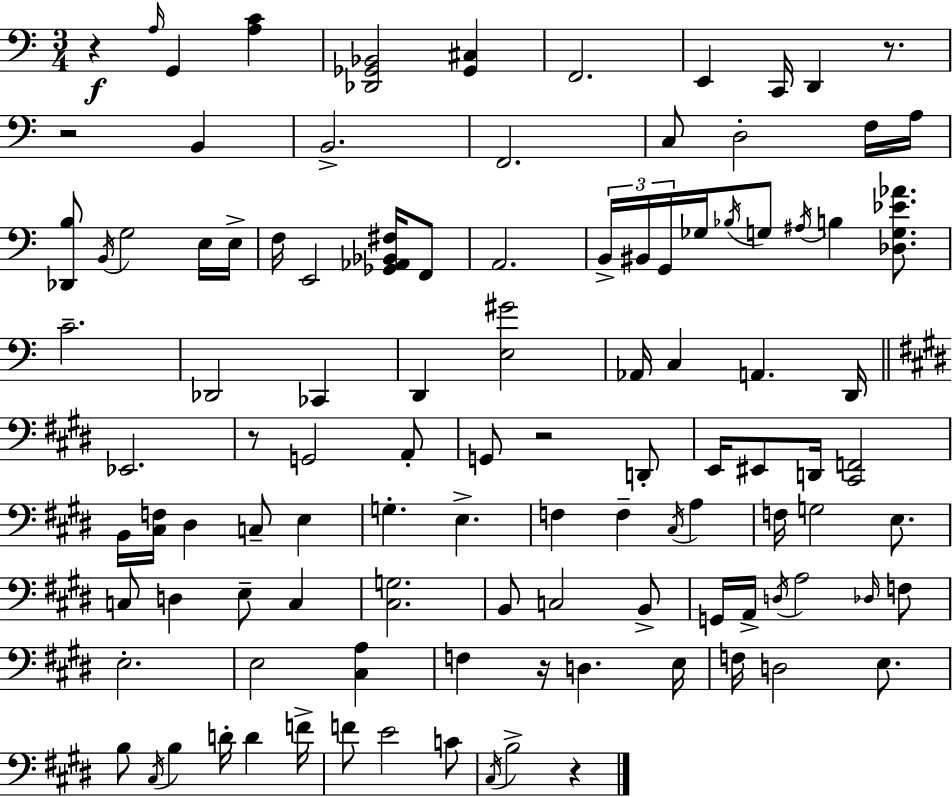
{
  \clef bass
  \numericTimeSignature
  \time 3/4
  \key a \minor
  r4\f \grace { a16 } g,4 <a c'>4 | <des, ges, bes,>2 <ges, cis>4 | f,2. | e,4 c,16 d,4 r8. | \break r2 b,4 | b,2.-> | f,2. | c8 d2-. f16 a16 | \break <des, b>8 \acciaccatura { b,16 } g2 e16 e16-> | f16 e,2 <ges, aes, bes, fis>16 f,8 | a,2. | \tuplet 3/2 { b,16-> bis,16 g,16 } ges16 \acciaccatura { bes16 } g8 \acciaccatura { ais16 } b4 <des g ees' aes'>8. | \break c'2.-- | des,2 ces,4 | d,4 <e gis'>2 | aes,16 c4 a,4. d,16 | \break \bar "||" \break \key e \major ees,2. | r8 g,2 a,8-. | g,8 r2 d,8-. | e,16 eis,8 d,16 <cis, f,>2 | \break b,16 <cis f>16 dis4 c8-- e4 | g4.-. e4.-> | f4 f4-- \acciaccatura { cis16 } a4 | f16 g2 e8. | \break c8 d4 e8-- c4 | <cis g>2. | b,8 c2 b,8-> | g,16 a,16-> \acciaccatura { d16 } a2 \grace { des16 } f8 | \break e2.-. | e2 <cis a>4 | f4 r16 d4. e16 | f16 d2 e8. | \break b8 \acciaccatura { cis16 } b4 d'16-. d'4 f'16-> | f'8 e'2 c'8 | \acciaccatura { cis16 } b2-> r4 | \bar "|."
}